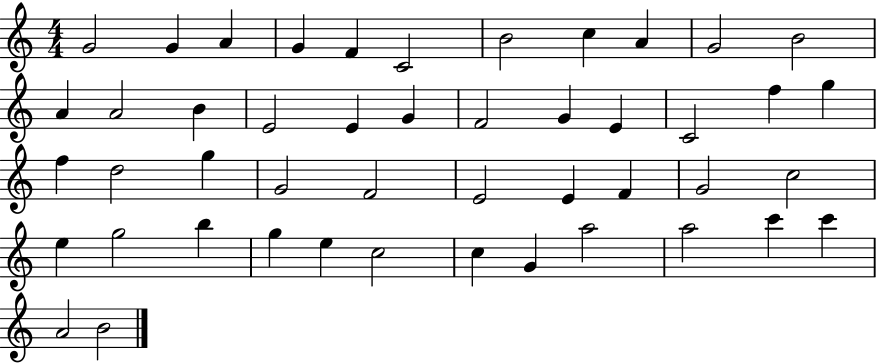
{
  \clef treble
  \numericTimeSignature
  \time 4/4
  \key c \major
  g'2 g'4 a'4 | g'4 f'4 c'2 | b'2 c''4 a'4 | g'2 b'2 | \break a'4 a'2 b'4 | e'2 e'4 g'4 | f'2 g'4 e'4 | c'2 f''4 g''4 | \break f''4 d''2 g''4 | g'2 f'2 | e'2 e'4 f'4 | g'2 c''2 | \break e''4 g''2 b''4 | g''4 e''4 c''2 | c''4 g'4 a''2 | a''2 c'''4 c'''4 | \break a'2 b'2 | \bar "|."
}